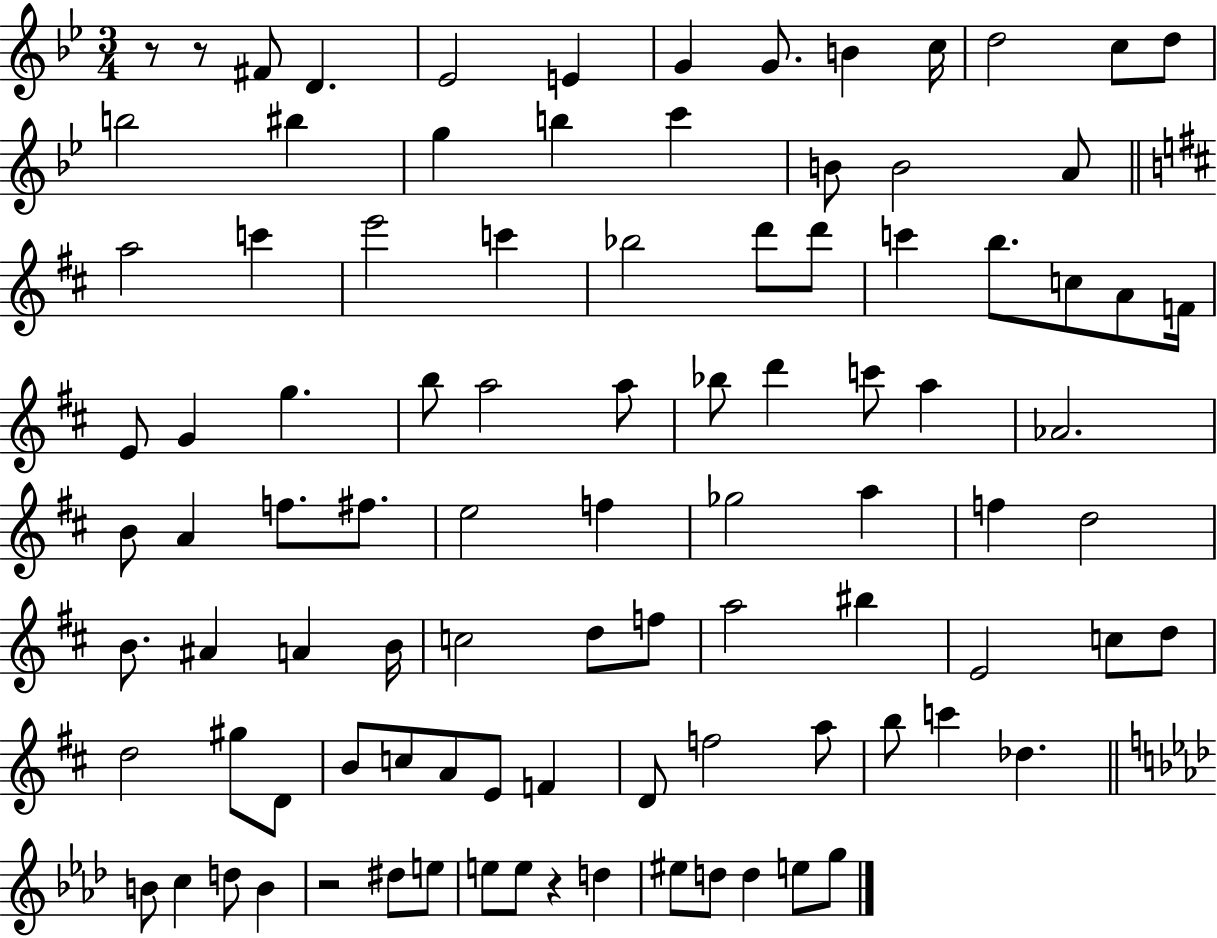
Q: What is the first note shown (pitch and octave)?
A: F#4